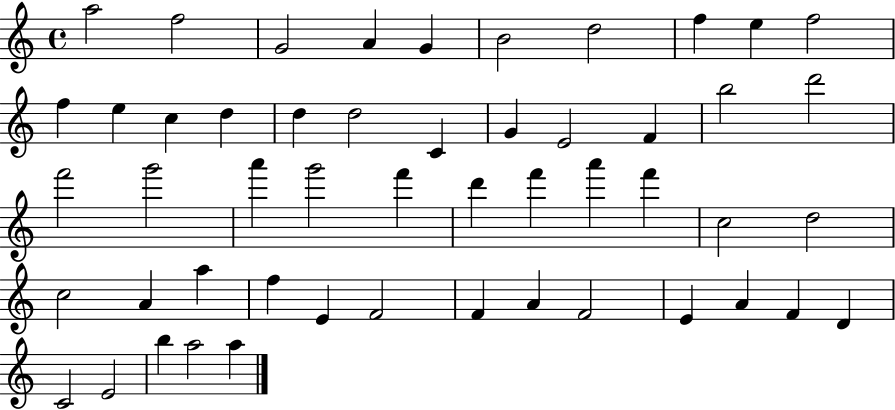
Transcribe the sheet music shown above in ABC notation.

X:1
T:
M:C
L:1/8
K:C
a4 f4 | G4 A2 G2 | B4 d4 | f2 e2 f4 |
f2 e2 c2 d2 | d2 d4 C2 | G2 E4 F2 | b4 d'4 |
f'4 g'4 | a'2 g'4 f'2 | d'2 f'2 a'2 f'2 | c4 d4 |
c4 A2 a2 | f2 E2 F4 | F2 A2 F4 | E2 A2 F2 D2 |
C4 E4 | b2 a4 a2 |]